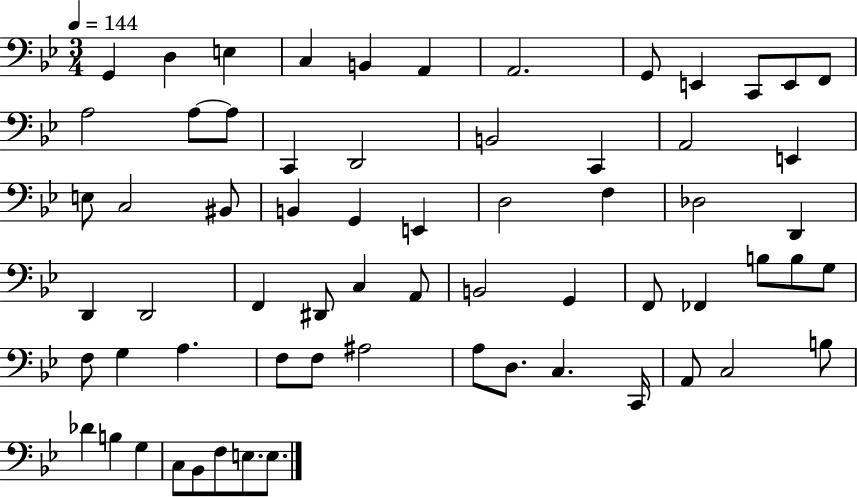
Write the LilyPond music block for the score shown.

{
  \clef bass
  \numericTimeSignature
  \time 3/4
  \key bes \major
  \tempo 4 = 144
  g,4 d4 e4 | c4 b,4 a,4 | a,2. | g,8 e,4 c,8 e,8 f,8 | \break a2 a8~ a8 | c,4 d,2 | b,2 c,4 | a,2 e,4 | \break e8 c2 bis,8 | b,4 g,4 e,4 | d2 f4 | des2 d,4 | \break d,4 d,2 | f,4 dis,8 c4 a,8 | b,2 g,4 | f,8 fes,4 b8 b8 g8 | \break f8 g4 a4. | f8 f8 ais2 | a8 d8. c4. c,16 | a,8 c2 b8 | \break des'4 b4 g4 | c8 bes,8 f8 e8. e8. | \bar "|."
}